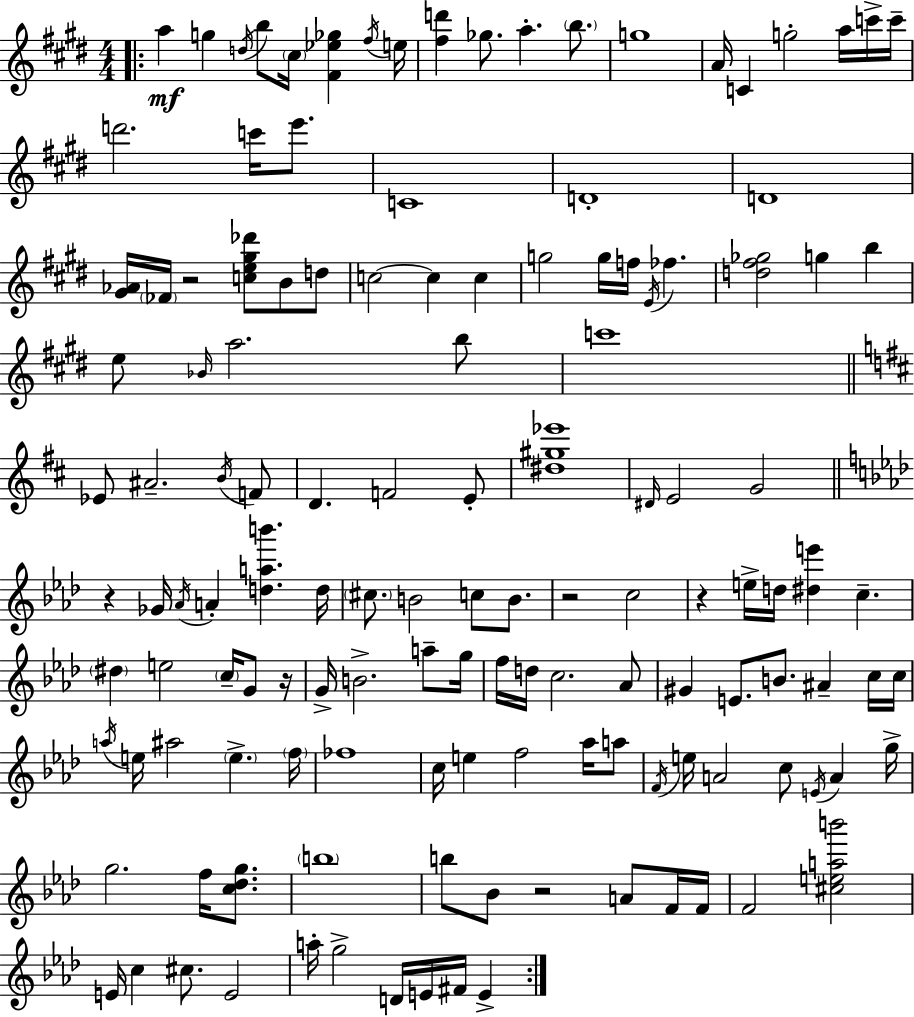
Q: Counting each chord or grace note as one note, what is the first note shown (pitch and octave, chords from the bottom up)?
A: A5